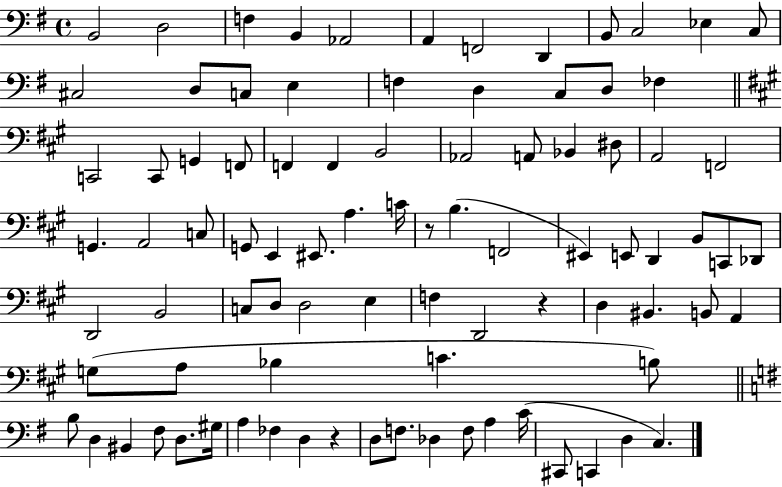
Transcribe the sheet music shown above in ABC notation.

X:1
T:
M:C
L:1/8
K:G clef=bass
B,,4 D,4 | =F,2 B,,2 _A,,4 | A,,2 =F,,4 D,,2 | B,, C,4 _E,2 C, |
^C,4 D, =C, E,2 | =F,2 D,2 C, D, _F,2 ||
K:A clef=bass
=C,,4 =C,, =G,,2 =F,, | =F,,2 =F,,2 B,,4 | _A,,4 =A,, _B,,2 ^D, | A,,4 =F,,4 |
=G,,3 A,,4 =C, | =G,, E,,2 ^E,,3/2 A,3 =C/2 | z (B,3 =F,,4 | ^E,,2) =E,, D,,2 B,, =C,, _D,, |
D,,4 B,,4 | =C, D, D,4 E,2 | =F,2 D,,4 z2 | D,2 ^B,,3 =B,, A,,2 |
(=G, A, _B,2 =C3 =B,) ||
K:G clef=bass
B, D,2 ^B,,2 F, D,3/2 ^G,/2 | A,2 _F,2 D,2 z2 | D, =F,3/2 _D,2 =F, A,2 (C/2 | ^C,, =C,,2 D,2 =C,3) |]